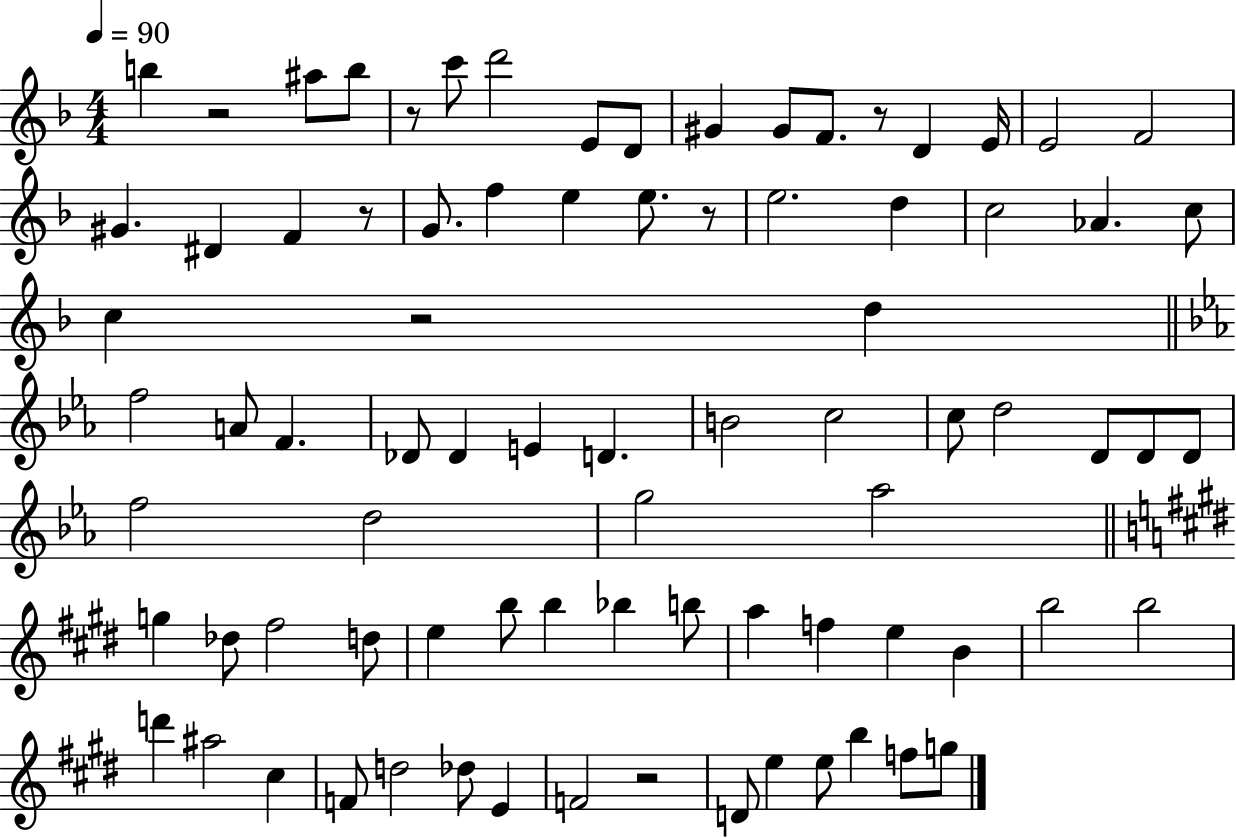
B5/q R/h A#5/e B5/e R/e C6/e D6/h E4/e D4/e G#4/q G#4/e F4/e. R/e D4/q E4/s E4/h F4/h G#4/q. D#4/q F4/q R/e G4/e. F5/q E5/q E5/e. R/e E5/h. D5/q C5/h Ab4/q. C5/e C5/q R/h D5/q F5/h A4/e F4/q. Db4/e Db4/q E4/q D4/q. B4/h C5/h C5/e D5/h D4/e D4/e D4/e F5/h D5/h G5/h Ab5/h G5/q Db5/e F#5/h D5/e E5/q B5/e B5/q Bb5/q B5/e A5/q F5/q E5/q B4/q B5/h B5/h D6/q A#5/h C#5/q F4/e D5/h Db5/e E4/q F4/h R/h D4/e E5/q E5/e B5/q F5/e G5/e